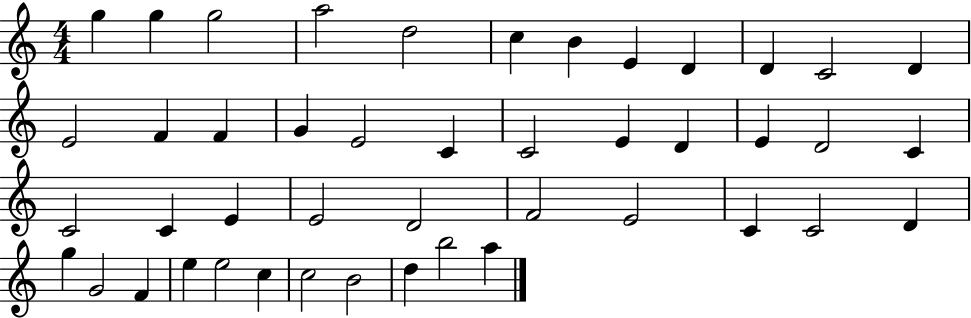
G5/q G5/q G5/h A5/h D5/h C5/q B4/q E4/q D4/q D4/q C4/h D4/q E4/h F4/q F4/q G4/q E4/h C4/q C4/h E4/q D4/q E4/q D4/h C4/q C4/h C4/q E4/q E4/h D4/h F4/h E4/h C4/q C4/h D4/q G5/q G4/h F4/q E5/q E5/h C5/q C5/h B4/h D5/q B5/h A5/q